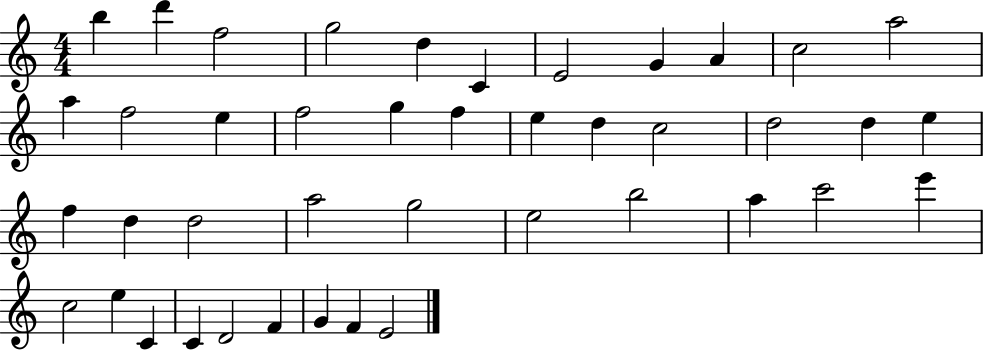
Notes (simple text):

B5/q D6/q F5/h G5/h D5/q C4/q E4/h G4/q A4/q C5/h A5/h A5/q F5/h E5/q F5/h G5/q F5/q E5/q D5/q C5/h D5/h D5/q E5/q F5/q D5/q D5/h A5/h G5/h E5/h B5/h A5/q C6/h E6/q C5/h E5/q C4/q C4/q D4/h F4/q G4/q F4/q E4/h